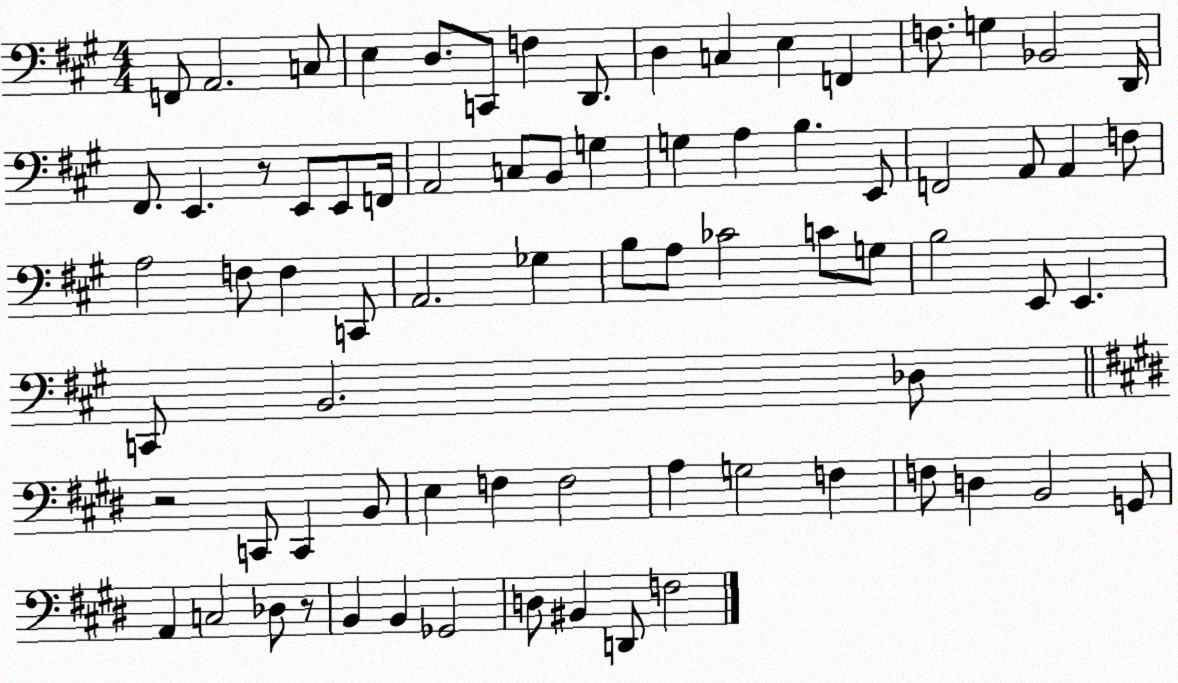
X:1
T:
M:4/4
L:1/8
K:A clef=bass
=F,, A,,6 =C, | E,2 D,3/2 =C,, =F,2 D,,3/2 | D,2 =C,2 E,2 =F,,2 | =F,3/2 =G,2 _B,,4 D,,/2 |
F,,3/2 E,,3 z E,, E,, =F,,/2 | A,,4 =C, B,, =G,2 | =G,2 A,2 B,3 E,, | =F,,4 A,, A,,2 =F, |
A,4 =F, =F,2 =C,, | A,,6 _G,2 | B, A, _C4 =C =G, | B,4 E,, E,,3 |
=C,, B,,6 _D, ||
K:E clef=bass
z4 =C,, =C,,2 B,, | E,2 =F,2 =F,4 | A,2 =G,4 =F,2 | =F, =D,2 B,,4 =G,, |
A,,2 =C,4 _D, z | B,,2 B,,2 _G,,4 | =D, ^B,,2 =D,, =F,4 |]